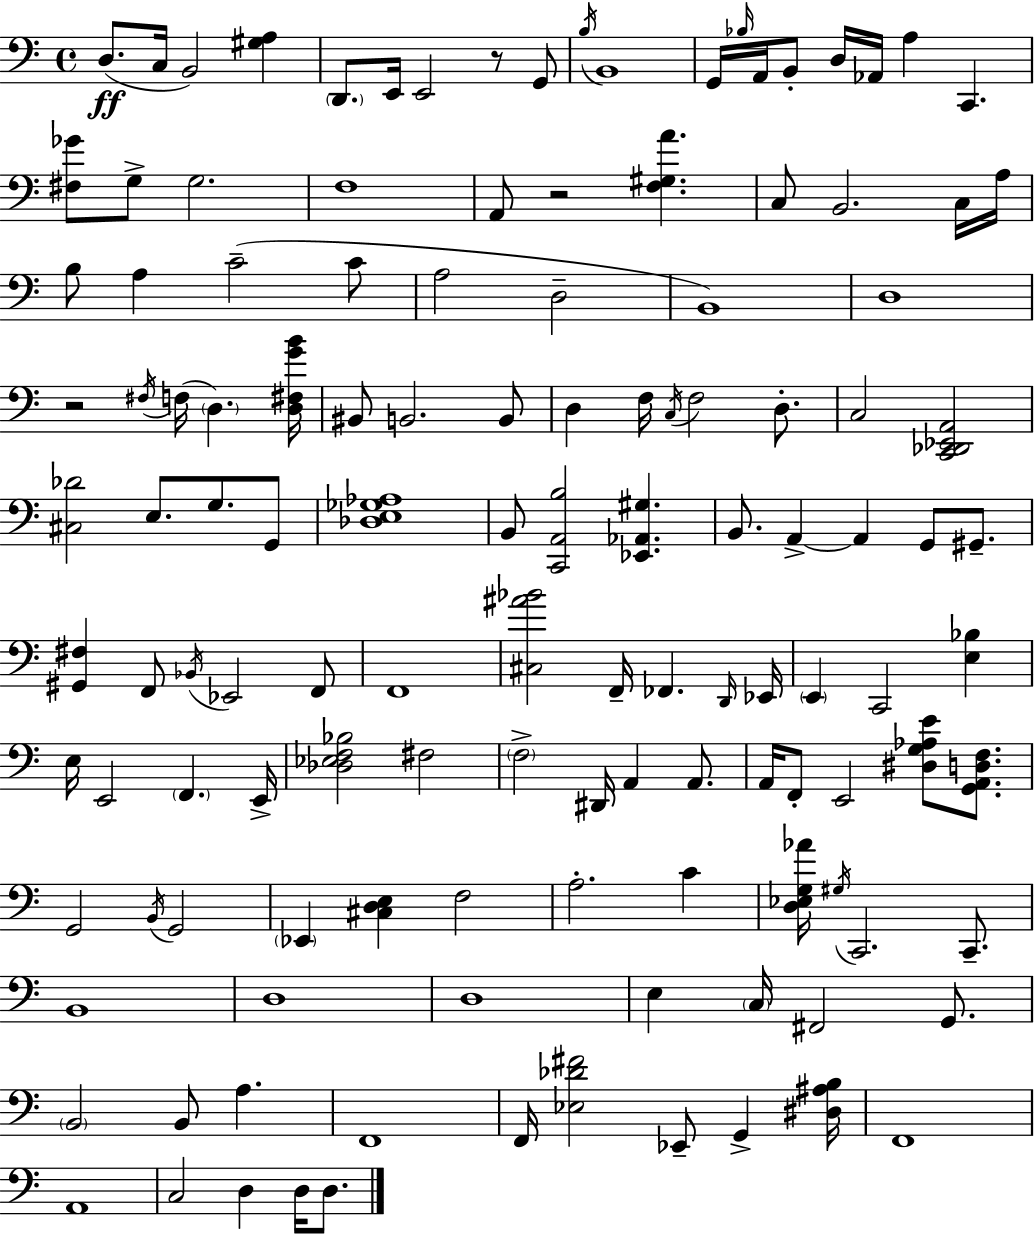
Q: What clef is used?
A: bass